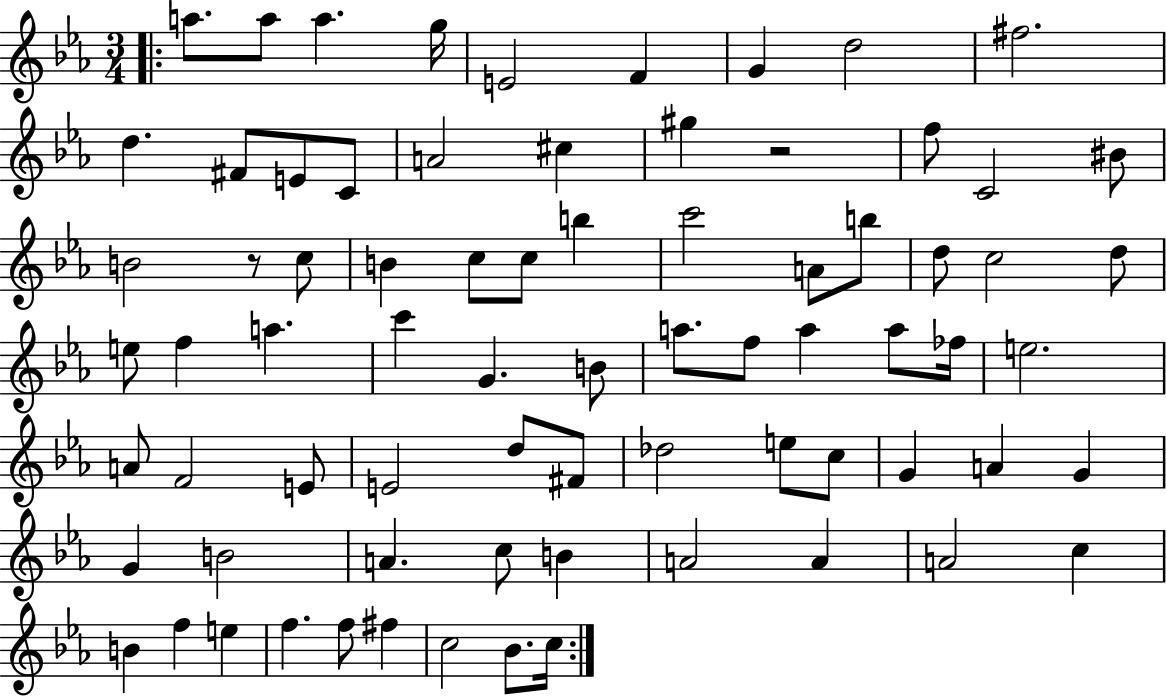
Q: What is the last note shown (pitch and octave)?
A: C5